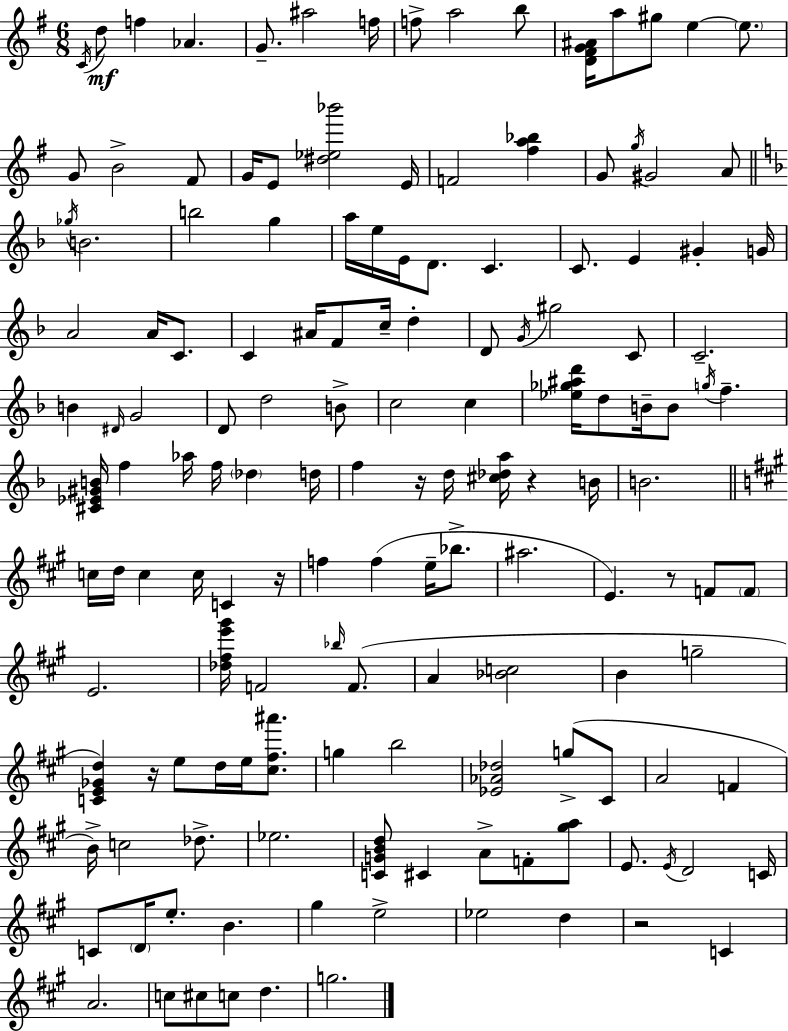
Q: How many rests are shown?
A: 6